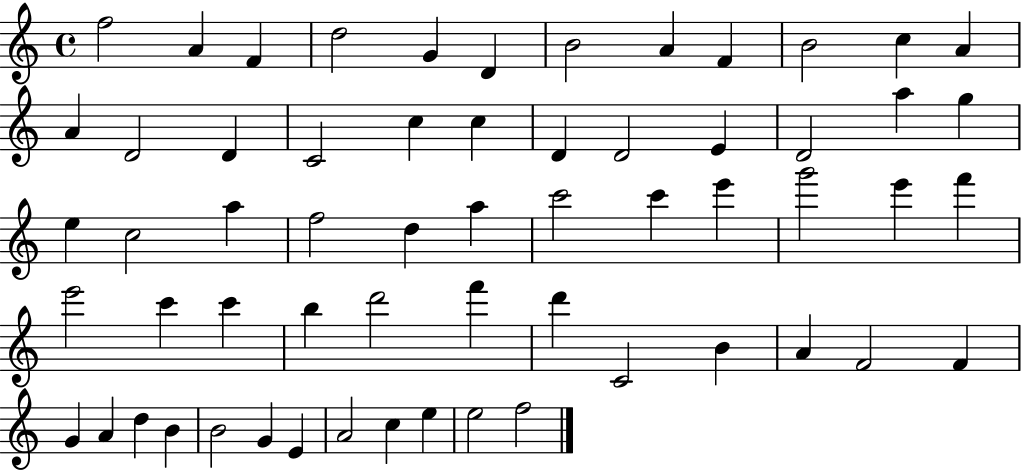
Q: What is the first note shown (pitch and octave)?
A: F5